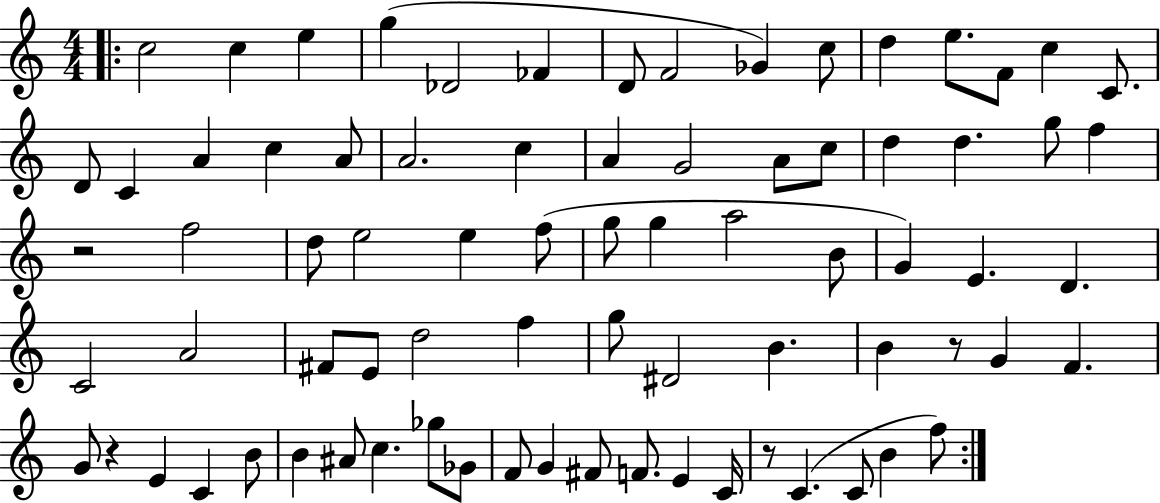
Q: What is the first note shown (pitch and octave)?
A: C5